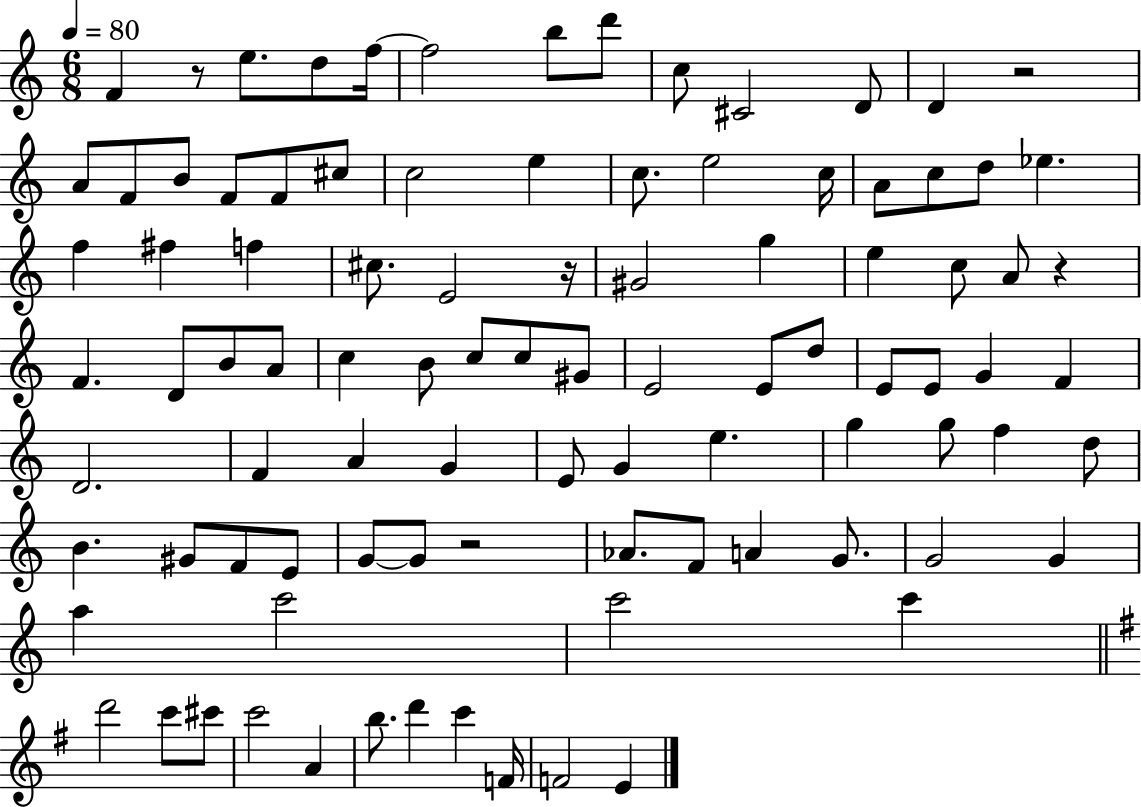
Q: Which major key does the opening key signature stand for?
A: C major